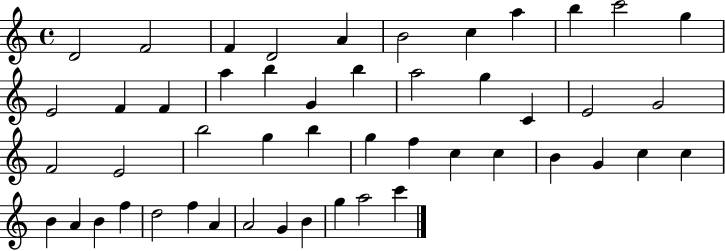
D4/h F4/h F4/q D4/h A4/q B4/h C5/q A5/q B5/q C6/h G5/q E4/h F4/q F4/q A5/q B5/q G4/q B5/q A5/h G5/q C4/q E4/h G4/h F4/h E4/h B5/h G5/q B5/q G5/q F5/q C5/q C5/q B4/q G4/q C5/q C5/q B4/q A4/q B4/q F5/q D5/h F5/q A4/q A4/h G4/q B4/q G5/q A5/h C6/q